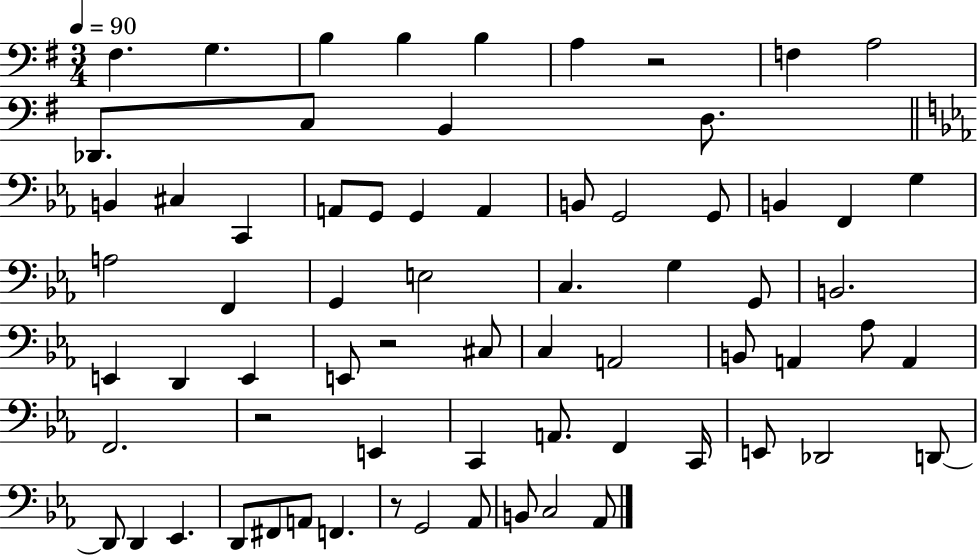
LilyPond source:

{
  \clef bass
  \numericTimeSignature
  \time 3/4
  \key g \major
  \tempo 4 = 90
  fis4. g4. | b4 b4 b4 | a4 r2 | f4 a2 | \break des,8. c8 b,4 d8. | \bar "||" \break \key ees \major b,4 cis4 c,4 | a,8 g,8 g,4 a,4 | b,8 g,2 g,8 | b,4 f,4 g4 | \break a2 f,4 | g,4 e2 | c4. g4 g,8 | b,2. | \break e,4 d,4 e,4 | e,8 r2 cis8 | c4 a,2 | b,8 a,4 aes8 a,4 | \break f,2. | r2 e,4 | c,4 a,8. f,4 c,16 | e,8 des,2 d,8~ | \break d,8 d,4 ees,4. | d,8 fis,8 a,8 f,4. | r8 g,2 aes,8 | b,8 c2 aes,8 | \break \bar "|."
}